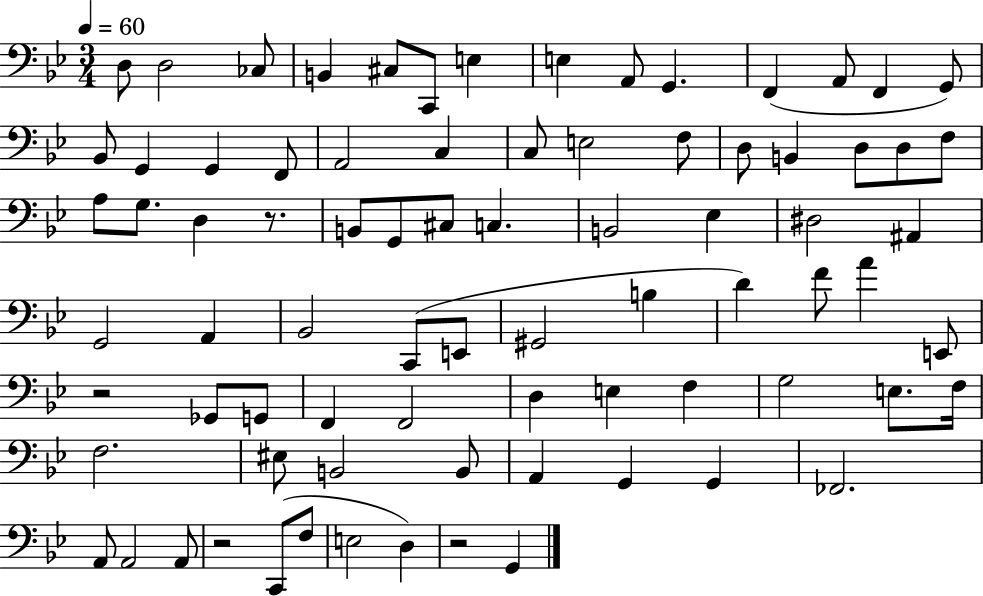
{
  \clef bass
  \numericTimeSignature
  \time 3/4
  \key bes \major
  \tempo 4 = 60
  d8 d2 ces8 | b,4 cis8 c,8 e4 | e4 a,8 g,4. | f,4( a,8 f,4 g,8) | \break bes,8 g,4 g,4 f,8 | a,2 c4 | c8 e2 f8 | d8 b,4 d8 d8 f8 | \break a8 g8. d4 r8. | b,8 g,8 cis8 c4. | b,2 ees4 | dis2 ais,4 | \break g,2 a,4 | bes,2 c,8( e,8 | gis,2 b4 | d'4) f'8 a'4 e,8 | \break r2 ges,8 g,8 | f,4 f,2 | d4 e4 f4 | g2 e8. f16 | \break f2. | eis8 b,2 b,8 | a,4 g,4 g,4 | fes,2. | \break a,8 a,2 a,8 | r2 c,8( f8 | e2 d4) | r2 g,4 | \break \bar "|."
}